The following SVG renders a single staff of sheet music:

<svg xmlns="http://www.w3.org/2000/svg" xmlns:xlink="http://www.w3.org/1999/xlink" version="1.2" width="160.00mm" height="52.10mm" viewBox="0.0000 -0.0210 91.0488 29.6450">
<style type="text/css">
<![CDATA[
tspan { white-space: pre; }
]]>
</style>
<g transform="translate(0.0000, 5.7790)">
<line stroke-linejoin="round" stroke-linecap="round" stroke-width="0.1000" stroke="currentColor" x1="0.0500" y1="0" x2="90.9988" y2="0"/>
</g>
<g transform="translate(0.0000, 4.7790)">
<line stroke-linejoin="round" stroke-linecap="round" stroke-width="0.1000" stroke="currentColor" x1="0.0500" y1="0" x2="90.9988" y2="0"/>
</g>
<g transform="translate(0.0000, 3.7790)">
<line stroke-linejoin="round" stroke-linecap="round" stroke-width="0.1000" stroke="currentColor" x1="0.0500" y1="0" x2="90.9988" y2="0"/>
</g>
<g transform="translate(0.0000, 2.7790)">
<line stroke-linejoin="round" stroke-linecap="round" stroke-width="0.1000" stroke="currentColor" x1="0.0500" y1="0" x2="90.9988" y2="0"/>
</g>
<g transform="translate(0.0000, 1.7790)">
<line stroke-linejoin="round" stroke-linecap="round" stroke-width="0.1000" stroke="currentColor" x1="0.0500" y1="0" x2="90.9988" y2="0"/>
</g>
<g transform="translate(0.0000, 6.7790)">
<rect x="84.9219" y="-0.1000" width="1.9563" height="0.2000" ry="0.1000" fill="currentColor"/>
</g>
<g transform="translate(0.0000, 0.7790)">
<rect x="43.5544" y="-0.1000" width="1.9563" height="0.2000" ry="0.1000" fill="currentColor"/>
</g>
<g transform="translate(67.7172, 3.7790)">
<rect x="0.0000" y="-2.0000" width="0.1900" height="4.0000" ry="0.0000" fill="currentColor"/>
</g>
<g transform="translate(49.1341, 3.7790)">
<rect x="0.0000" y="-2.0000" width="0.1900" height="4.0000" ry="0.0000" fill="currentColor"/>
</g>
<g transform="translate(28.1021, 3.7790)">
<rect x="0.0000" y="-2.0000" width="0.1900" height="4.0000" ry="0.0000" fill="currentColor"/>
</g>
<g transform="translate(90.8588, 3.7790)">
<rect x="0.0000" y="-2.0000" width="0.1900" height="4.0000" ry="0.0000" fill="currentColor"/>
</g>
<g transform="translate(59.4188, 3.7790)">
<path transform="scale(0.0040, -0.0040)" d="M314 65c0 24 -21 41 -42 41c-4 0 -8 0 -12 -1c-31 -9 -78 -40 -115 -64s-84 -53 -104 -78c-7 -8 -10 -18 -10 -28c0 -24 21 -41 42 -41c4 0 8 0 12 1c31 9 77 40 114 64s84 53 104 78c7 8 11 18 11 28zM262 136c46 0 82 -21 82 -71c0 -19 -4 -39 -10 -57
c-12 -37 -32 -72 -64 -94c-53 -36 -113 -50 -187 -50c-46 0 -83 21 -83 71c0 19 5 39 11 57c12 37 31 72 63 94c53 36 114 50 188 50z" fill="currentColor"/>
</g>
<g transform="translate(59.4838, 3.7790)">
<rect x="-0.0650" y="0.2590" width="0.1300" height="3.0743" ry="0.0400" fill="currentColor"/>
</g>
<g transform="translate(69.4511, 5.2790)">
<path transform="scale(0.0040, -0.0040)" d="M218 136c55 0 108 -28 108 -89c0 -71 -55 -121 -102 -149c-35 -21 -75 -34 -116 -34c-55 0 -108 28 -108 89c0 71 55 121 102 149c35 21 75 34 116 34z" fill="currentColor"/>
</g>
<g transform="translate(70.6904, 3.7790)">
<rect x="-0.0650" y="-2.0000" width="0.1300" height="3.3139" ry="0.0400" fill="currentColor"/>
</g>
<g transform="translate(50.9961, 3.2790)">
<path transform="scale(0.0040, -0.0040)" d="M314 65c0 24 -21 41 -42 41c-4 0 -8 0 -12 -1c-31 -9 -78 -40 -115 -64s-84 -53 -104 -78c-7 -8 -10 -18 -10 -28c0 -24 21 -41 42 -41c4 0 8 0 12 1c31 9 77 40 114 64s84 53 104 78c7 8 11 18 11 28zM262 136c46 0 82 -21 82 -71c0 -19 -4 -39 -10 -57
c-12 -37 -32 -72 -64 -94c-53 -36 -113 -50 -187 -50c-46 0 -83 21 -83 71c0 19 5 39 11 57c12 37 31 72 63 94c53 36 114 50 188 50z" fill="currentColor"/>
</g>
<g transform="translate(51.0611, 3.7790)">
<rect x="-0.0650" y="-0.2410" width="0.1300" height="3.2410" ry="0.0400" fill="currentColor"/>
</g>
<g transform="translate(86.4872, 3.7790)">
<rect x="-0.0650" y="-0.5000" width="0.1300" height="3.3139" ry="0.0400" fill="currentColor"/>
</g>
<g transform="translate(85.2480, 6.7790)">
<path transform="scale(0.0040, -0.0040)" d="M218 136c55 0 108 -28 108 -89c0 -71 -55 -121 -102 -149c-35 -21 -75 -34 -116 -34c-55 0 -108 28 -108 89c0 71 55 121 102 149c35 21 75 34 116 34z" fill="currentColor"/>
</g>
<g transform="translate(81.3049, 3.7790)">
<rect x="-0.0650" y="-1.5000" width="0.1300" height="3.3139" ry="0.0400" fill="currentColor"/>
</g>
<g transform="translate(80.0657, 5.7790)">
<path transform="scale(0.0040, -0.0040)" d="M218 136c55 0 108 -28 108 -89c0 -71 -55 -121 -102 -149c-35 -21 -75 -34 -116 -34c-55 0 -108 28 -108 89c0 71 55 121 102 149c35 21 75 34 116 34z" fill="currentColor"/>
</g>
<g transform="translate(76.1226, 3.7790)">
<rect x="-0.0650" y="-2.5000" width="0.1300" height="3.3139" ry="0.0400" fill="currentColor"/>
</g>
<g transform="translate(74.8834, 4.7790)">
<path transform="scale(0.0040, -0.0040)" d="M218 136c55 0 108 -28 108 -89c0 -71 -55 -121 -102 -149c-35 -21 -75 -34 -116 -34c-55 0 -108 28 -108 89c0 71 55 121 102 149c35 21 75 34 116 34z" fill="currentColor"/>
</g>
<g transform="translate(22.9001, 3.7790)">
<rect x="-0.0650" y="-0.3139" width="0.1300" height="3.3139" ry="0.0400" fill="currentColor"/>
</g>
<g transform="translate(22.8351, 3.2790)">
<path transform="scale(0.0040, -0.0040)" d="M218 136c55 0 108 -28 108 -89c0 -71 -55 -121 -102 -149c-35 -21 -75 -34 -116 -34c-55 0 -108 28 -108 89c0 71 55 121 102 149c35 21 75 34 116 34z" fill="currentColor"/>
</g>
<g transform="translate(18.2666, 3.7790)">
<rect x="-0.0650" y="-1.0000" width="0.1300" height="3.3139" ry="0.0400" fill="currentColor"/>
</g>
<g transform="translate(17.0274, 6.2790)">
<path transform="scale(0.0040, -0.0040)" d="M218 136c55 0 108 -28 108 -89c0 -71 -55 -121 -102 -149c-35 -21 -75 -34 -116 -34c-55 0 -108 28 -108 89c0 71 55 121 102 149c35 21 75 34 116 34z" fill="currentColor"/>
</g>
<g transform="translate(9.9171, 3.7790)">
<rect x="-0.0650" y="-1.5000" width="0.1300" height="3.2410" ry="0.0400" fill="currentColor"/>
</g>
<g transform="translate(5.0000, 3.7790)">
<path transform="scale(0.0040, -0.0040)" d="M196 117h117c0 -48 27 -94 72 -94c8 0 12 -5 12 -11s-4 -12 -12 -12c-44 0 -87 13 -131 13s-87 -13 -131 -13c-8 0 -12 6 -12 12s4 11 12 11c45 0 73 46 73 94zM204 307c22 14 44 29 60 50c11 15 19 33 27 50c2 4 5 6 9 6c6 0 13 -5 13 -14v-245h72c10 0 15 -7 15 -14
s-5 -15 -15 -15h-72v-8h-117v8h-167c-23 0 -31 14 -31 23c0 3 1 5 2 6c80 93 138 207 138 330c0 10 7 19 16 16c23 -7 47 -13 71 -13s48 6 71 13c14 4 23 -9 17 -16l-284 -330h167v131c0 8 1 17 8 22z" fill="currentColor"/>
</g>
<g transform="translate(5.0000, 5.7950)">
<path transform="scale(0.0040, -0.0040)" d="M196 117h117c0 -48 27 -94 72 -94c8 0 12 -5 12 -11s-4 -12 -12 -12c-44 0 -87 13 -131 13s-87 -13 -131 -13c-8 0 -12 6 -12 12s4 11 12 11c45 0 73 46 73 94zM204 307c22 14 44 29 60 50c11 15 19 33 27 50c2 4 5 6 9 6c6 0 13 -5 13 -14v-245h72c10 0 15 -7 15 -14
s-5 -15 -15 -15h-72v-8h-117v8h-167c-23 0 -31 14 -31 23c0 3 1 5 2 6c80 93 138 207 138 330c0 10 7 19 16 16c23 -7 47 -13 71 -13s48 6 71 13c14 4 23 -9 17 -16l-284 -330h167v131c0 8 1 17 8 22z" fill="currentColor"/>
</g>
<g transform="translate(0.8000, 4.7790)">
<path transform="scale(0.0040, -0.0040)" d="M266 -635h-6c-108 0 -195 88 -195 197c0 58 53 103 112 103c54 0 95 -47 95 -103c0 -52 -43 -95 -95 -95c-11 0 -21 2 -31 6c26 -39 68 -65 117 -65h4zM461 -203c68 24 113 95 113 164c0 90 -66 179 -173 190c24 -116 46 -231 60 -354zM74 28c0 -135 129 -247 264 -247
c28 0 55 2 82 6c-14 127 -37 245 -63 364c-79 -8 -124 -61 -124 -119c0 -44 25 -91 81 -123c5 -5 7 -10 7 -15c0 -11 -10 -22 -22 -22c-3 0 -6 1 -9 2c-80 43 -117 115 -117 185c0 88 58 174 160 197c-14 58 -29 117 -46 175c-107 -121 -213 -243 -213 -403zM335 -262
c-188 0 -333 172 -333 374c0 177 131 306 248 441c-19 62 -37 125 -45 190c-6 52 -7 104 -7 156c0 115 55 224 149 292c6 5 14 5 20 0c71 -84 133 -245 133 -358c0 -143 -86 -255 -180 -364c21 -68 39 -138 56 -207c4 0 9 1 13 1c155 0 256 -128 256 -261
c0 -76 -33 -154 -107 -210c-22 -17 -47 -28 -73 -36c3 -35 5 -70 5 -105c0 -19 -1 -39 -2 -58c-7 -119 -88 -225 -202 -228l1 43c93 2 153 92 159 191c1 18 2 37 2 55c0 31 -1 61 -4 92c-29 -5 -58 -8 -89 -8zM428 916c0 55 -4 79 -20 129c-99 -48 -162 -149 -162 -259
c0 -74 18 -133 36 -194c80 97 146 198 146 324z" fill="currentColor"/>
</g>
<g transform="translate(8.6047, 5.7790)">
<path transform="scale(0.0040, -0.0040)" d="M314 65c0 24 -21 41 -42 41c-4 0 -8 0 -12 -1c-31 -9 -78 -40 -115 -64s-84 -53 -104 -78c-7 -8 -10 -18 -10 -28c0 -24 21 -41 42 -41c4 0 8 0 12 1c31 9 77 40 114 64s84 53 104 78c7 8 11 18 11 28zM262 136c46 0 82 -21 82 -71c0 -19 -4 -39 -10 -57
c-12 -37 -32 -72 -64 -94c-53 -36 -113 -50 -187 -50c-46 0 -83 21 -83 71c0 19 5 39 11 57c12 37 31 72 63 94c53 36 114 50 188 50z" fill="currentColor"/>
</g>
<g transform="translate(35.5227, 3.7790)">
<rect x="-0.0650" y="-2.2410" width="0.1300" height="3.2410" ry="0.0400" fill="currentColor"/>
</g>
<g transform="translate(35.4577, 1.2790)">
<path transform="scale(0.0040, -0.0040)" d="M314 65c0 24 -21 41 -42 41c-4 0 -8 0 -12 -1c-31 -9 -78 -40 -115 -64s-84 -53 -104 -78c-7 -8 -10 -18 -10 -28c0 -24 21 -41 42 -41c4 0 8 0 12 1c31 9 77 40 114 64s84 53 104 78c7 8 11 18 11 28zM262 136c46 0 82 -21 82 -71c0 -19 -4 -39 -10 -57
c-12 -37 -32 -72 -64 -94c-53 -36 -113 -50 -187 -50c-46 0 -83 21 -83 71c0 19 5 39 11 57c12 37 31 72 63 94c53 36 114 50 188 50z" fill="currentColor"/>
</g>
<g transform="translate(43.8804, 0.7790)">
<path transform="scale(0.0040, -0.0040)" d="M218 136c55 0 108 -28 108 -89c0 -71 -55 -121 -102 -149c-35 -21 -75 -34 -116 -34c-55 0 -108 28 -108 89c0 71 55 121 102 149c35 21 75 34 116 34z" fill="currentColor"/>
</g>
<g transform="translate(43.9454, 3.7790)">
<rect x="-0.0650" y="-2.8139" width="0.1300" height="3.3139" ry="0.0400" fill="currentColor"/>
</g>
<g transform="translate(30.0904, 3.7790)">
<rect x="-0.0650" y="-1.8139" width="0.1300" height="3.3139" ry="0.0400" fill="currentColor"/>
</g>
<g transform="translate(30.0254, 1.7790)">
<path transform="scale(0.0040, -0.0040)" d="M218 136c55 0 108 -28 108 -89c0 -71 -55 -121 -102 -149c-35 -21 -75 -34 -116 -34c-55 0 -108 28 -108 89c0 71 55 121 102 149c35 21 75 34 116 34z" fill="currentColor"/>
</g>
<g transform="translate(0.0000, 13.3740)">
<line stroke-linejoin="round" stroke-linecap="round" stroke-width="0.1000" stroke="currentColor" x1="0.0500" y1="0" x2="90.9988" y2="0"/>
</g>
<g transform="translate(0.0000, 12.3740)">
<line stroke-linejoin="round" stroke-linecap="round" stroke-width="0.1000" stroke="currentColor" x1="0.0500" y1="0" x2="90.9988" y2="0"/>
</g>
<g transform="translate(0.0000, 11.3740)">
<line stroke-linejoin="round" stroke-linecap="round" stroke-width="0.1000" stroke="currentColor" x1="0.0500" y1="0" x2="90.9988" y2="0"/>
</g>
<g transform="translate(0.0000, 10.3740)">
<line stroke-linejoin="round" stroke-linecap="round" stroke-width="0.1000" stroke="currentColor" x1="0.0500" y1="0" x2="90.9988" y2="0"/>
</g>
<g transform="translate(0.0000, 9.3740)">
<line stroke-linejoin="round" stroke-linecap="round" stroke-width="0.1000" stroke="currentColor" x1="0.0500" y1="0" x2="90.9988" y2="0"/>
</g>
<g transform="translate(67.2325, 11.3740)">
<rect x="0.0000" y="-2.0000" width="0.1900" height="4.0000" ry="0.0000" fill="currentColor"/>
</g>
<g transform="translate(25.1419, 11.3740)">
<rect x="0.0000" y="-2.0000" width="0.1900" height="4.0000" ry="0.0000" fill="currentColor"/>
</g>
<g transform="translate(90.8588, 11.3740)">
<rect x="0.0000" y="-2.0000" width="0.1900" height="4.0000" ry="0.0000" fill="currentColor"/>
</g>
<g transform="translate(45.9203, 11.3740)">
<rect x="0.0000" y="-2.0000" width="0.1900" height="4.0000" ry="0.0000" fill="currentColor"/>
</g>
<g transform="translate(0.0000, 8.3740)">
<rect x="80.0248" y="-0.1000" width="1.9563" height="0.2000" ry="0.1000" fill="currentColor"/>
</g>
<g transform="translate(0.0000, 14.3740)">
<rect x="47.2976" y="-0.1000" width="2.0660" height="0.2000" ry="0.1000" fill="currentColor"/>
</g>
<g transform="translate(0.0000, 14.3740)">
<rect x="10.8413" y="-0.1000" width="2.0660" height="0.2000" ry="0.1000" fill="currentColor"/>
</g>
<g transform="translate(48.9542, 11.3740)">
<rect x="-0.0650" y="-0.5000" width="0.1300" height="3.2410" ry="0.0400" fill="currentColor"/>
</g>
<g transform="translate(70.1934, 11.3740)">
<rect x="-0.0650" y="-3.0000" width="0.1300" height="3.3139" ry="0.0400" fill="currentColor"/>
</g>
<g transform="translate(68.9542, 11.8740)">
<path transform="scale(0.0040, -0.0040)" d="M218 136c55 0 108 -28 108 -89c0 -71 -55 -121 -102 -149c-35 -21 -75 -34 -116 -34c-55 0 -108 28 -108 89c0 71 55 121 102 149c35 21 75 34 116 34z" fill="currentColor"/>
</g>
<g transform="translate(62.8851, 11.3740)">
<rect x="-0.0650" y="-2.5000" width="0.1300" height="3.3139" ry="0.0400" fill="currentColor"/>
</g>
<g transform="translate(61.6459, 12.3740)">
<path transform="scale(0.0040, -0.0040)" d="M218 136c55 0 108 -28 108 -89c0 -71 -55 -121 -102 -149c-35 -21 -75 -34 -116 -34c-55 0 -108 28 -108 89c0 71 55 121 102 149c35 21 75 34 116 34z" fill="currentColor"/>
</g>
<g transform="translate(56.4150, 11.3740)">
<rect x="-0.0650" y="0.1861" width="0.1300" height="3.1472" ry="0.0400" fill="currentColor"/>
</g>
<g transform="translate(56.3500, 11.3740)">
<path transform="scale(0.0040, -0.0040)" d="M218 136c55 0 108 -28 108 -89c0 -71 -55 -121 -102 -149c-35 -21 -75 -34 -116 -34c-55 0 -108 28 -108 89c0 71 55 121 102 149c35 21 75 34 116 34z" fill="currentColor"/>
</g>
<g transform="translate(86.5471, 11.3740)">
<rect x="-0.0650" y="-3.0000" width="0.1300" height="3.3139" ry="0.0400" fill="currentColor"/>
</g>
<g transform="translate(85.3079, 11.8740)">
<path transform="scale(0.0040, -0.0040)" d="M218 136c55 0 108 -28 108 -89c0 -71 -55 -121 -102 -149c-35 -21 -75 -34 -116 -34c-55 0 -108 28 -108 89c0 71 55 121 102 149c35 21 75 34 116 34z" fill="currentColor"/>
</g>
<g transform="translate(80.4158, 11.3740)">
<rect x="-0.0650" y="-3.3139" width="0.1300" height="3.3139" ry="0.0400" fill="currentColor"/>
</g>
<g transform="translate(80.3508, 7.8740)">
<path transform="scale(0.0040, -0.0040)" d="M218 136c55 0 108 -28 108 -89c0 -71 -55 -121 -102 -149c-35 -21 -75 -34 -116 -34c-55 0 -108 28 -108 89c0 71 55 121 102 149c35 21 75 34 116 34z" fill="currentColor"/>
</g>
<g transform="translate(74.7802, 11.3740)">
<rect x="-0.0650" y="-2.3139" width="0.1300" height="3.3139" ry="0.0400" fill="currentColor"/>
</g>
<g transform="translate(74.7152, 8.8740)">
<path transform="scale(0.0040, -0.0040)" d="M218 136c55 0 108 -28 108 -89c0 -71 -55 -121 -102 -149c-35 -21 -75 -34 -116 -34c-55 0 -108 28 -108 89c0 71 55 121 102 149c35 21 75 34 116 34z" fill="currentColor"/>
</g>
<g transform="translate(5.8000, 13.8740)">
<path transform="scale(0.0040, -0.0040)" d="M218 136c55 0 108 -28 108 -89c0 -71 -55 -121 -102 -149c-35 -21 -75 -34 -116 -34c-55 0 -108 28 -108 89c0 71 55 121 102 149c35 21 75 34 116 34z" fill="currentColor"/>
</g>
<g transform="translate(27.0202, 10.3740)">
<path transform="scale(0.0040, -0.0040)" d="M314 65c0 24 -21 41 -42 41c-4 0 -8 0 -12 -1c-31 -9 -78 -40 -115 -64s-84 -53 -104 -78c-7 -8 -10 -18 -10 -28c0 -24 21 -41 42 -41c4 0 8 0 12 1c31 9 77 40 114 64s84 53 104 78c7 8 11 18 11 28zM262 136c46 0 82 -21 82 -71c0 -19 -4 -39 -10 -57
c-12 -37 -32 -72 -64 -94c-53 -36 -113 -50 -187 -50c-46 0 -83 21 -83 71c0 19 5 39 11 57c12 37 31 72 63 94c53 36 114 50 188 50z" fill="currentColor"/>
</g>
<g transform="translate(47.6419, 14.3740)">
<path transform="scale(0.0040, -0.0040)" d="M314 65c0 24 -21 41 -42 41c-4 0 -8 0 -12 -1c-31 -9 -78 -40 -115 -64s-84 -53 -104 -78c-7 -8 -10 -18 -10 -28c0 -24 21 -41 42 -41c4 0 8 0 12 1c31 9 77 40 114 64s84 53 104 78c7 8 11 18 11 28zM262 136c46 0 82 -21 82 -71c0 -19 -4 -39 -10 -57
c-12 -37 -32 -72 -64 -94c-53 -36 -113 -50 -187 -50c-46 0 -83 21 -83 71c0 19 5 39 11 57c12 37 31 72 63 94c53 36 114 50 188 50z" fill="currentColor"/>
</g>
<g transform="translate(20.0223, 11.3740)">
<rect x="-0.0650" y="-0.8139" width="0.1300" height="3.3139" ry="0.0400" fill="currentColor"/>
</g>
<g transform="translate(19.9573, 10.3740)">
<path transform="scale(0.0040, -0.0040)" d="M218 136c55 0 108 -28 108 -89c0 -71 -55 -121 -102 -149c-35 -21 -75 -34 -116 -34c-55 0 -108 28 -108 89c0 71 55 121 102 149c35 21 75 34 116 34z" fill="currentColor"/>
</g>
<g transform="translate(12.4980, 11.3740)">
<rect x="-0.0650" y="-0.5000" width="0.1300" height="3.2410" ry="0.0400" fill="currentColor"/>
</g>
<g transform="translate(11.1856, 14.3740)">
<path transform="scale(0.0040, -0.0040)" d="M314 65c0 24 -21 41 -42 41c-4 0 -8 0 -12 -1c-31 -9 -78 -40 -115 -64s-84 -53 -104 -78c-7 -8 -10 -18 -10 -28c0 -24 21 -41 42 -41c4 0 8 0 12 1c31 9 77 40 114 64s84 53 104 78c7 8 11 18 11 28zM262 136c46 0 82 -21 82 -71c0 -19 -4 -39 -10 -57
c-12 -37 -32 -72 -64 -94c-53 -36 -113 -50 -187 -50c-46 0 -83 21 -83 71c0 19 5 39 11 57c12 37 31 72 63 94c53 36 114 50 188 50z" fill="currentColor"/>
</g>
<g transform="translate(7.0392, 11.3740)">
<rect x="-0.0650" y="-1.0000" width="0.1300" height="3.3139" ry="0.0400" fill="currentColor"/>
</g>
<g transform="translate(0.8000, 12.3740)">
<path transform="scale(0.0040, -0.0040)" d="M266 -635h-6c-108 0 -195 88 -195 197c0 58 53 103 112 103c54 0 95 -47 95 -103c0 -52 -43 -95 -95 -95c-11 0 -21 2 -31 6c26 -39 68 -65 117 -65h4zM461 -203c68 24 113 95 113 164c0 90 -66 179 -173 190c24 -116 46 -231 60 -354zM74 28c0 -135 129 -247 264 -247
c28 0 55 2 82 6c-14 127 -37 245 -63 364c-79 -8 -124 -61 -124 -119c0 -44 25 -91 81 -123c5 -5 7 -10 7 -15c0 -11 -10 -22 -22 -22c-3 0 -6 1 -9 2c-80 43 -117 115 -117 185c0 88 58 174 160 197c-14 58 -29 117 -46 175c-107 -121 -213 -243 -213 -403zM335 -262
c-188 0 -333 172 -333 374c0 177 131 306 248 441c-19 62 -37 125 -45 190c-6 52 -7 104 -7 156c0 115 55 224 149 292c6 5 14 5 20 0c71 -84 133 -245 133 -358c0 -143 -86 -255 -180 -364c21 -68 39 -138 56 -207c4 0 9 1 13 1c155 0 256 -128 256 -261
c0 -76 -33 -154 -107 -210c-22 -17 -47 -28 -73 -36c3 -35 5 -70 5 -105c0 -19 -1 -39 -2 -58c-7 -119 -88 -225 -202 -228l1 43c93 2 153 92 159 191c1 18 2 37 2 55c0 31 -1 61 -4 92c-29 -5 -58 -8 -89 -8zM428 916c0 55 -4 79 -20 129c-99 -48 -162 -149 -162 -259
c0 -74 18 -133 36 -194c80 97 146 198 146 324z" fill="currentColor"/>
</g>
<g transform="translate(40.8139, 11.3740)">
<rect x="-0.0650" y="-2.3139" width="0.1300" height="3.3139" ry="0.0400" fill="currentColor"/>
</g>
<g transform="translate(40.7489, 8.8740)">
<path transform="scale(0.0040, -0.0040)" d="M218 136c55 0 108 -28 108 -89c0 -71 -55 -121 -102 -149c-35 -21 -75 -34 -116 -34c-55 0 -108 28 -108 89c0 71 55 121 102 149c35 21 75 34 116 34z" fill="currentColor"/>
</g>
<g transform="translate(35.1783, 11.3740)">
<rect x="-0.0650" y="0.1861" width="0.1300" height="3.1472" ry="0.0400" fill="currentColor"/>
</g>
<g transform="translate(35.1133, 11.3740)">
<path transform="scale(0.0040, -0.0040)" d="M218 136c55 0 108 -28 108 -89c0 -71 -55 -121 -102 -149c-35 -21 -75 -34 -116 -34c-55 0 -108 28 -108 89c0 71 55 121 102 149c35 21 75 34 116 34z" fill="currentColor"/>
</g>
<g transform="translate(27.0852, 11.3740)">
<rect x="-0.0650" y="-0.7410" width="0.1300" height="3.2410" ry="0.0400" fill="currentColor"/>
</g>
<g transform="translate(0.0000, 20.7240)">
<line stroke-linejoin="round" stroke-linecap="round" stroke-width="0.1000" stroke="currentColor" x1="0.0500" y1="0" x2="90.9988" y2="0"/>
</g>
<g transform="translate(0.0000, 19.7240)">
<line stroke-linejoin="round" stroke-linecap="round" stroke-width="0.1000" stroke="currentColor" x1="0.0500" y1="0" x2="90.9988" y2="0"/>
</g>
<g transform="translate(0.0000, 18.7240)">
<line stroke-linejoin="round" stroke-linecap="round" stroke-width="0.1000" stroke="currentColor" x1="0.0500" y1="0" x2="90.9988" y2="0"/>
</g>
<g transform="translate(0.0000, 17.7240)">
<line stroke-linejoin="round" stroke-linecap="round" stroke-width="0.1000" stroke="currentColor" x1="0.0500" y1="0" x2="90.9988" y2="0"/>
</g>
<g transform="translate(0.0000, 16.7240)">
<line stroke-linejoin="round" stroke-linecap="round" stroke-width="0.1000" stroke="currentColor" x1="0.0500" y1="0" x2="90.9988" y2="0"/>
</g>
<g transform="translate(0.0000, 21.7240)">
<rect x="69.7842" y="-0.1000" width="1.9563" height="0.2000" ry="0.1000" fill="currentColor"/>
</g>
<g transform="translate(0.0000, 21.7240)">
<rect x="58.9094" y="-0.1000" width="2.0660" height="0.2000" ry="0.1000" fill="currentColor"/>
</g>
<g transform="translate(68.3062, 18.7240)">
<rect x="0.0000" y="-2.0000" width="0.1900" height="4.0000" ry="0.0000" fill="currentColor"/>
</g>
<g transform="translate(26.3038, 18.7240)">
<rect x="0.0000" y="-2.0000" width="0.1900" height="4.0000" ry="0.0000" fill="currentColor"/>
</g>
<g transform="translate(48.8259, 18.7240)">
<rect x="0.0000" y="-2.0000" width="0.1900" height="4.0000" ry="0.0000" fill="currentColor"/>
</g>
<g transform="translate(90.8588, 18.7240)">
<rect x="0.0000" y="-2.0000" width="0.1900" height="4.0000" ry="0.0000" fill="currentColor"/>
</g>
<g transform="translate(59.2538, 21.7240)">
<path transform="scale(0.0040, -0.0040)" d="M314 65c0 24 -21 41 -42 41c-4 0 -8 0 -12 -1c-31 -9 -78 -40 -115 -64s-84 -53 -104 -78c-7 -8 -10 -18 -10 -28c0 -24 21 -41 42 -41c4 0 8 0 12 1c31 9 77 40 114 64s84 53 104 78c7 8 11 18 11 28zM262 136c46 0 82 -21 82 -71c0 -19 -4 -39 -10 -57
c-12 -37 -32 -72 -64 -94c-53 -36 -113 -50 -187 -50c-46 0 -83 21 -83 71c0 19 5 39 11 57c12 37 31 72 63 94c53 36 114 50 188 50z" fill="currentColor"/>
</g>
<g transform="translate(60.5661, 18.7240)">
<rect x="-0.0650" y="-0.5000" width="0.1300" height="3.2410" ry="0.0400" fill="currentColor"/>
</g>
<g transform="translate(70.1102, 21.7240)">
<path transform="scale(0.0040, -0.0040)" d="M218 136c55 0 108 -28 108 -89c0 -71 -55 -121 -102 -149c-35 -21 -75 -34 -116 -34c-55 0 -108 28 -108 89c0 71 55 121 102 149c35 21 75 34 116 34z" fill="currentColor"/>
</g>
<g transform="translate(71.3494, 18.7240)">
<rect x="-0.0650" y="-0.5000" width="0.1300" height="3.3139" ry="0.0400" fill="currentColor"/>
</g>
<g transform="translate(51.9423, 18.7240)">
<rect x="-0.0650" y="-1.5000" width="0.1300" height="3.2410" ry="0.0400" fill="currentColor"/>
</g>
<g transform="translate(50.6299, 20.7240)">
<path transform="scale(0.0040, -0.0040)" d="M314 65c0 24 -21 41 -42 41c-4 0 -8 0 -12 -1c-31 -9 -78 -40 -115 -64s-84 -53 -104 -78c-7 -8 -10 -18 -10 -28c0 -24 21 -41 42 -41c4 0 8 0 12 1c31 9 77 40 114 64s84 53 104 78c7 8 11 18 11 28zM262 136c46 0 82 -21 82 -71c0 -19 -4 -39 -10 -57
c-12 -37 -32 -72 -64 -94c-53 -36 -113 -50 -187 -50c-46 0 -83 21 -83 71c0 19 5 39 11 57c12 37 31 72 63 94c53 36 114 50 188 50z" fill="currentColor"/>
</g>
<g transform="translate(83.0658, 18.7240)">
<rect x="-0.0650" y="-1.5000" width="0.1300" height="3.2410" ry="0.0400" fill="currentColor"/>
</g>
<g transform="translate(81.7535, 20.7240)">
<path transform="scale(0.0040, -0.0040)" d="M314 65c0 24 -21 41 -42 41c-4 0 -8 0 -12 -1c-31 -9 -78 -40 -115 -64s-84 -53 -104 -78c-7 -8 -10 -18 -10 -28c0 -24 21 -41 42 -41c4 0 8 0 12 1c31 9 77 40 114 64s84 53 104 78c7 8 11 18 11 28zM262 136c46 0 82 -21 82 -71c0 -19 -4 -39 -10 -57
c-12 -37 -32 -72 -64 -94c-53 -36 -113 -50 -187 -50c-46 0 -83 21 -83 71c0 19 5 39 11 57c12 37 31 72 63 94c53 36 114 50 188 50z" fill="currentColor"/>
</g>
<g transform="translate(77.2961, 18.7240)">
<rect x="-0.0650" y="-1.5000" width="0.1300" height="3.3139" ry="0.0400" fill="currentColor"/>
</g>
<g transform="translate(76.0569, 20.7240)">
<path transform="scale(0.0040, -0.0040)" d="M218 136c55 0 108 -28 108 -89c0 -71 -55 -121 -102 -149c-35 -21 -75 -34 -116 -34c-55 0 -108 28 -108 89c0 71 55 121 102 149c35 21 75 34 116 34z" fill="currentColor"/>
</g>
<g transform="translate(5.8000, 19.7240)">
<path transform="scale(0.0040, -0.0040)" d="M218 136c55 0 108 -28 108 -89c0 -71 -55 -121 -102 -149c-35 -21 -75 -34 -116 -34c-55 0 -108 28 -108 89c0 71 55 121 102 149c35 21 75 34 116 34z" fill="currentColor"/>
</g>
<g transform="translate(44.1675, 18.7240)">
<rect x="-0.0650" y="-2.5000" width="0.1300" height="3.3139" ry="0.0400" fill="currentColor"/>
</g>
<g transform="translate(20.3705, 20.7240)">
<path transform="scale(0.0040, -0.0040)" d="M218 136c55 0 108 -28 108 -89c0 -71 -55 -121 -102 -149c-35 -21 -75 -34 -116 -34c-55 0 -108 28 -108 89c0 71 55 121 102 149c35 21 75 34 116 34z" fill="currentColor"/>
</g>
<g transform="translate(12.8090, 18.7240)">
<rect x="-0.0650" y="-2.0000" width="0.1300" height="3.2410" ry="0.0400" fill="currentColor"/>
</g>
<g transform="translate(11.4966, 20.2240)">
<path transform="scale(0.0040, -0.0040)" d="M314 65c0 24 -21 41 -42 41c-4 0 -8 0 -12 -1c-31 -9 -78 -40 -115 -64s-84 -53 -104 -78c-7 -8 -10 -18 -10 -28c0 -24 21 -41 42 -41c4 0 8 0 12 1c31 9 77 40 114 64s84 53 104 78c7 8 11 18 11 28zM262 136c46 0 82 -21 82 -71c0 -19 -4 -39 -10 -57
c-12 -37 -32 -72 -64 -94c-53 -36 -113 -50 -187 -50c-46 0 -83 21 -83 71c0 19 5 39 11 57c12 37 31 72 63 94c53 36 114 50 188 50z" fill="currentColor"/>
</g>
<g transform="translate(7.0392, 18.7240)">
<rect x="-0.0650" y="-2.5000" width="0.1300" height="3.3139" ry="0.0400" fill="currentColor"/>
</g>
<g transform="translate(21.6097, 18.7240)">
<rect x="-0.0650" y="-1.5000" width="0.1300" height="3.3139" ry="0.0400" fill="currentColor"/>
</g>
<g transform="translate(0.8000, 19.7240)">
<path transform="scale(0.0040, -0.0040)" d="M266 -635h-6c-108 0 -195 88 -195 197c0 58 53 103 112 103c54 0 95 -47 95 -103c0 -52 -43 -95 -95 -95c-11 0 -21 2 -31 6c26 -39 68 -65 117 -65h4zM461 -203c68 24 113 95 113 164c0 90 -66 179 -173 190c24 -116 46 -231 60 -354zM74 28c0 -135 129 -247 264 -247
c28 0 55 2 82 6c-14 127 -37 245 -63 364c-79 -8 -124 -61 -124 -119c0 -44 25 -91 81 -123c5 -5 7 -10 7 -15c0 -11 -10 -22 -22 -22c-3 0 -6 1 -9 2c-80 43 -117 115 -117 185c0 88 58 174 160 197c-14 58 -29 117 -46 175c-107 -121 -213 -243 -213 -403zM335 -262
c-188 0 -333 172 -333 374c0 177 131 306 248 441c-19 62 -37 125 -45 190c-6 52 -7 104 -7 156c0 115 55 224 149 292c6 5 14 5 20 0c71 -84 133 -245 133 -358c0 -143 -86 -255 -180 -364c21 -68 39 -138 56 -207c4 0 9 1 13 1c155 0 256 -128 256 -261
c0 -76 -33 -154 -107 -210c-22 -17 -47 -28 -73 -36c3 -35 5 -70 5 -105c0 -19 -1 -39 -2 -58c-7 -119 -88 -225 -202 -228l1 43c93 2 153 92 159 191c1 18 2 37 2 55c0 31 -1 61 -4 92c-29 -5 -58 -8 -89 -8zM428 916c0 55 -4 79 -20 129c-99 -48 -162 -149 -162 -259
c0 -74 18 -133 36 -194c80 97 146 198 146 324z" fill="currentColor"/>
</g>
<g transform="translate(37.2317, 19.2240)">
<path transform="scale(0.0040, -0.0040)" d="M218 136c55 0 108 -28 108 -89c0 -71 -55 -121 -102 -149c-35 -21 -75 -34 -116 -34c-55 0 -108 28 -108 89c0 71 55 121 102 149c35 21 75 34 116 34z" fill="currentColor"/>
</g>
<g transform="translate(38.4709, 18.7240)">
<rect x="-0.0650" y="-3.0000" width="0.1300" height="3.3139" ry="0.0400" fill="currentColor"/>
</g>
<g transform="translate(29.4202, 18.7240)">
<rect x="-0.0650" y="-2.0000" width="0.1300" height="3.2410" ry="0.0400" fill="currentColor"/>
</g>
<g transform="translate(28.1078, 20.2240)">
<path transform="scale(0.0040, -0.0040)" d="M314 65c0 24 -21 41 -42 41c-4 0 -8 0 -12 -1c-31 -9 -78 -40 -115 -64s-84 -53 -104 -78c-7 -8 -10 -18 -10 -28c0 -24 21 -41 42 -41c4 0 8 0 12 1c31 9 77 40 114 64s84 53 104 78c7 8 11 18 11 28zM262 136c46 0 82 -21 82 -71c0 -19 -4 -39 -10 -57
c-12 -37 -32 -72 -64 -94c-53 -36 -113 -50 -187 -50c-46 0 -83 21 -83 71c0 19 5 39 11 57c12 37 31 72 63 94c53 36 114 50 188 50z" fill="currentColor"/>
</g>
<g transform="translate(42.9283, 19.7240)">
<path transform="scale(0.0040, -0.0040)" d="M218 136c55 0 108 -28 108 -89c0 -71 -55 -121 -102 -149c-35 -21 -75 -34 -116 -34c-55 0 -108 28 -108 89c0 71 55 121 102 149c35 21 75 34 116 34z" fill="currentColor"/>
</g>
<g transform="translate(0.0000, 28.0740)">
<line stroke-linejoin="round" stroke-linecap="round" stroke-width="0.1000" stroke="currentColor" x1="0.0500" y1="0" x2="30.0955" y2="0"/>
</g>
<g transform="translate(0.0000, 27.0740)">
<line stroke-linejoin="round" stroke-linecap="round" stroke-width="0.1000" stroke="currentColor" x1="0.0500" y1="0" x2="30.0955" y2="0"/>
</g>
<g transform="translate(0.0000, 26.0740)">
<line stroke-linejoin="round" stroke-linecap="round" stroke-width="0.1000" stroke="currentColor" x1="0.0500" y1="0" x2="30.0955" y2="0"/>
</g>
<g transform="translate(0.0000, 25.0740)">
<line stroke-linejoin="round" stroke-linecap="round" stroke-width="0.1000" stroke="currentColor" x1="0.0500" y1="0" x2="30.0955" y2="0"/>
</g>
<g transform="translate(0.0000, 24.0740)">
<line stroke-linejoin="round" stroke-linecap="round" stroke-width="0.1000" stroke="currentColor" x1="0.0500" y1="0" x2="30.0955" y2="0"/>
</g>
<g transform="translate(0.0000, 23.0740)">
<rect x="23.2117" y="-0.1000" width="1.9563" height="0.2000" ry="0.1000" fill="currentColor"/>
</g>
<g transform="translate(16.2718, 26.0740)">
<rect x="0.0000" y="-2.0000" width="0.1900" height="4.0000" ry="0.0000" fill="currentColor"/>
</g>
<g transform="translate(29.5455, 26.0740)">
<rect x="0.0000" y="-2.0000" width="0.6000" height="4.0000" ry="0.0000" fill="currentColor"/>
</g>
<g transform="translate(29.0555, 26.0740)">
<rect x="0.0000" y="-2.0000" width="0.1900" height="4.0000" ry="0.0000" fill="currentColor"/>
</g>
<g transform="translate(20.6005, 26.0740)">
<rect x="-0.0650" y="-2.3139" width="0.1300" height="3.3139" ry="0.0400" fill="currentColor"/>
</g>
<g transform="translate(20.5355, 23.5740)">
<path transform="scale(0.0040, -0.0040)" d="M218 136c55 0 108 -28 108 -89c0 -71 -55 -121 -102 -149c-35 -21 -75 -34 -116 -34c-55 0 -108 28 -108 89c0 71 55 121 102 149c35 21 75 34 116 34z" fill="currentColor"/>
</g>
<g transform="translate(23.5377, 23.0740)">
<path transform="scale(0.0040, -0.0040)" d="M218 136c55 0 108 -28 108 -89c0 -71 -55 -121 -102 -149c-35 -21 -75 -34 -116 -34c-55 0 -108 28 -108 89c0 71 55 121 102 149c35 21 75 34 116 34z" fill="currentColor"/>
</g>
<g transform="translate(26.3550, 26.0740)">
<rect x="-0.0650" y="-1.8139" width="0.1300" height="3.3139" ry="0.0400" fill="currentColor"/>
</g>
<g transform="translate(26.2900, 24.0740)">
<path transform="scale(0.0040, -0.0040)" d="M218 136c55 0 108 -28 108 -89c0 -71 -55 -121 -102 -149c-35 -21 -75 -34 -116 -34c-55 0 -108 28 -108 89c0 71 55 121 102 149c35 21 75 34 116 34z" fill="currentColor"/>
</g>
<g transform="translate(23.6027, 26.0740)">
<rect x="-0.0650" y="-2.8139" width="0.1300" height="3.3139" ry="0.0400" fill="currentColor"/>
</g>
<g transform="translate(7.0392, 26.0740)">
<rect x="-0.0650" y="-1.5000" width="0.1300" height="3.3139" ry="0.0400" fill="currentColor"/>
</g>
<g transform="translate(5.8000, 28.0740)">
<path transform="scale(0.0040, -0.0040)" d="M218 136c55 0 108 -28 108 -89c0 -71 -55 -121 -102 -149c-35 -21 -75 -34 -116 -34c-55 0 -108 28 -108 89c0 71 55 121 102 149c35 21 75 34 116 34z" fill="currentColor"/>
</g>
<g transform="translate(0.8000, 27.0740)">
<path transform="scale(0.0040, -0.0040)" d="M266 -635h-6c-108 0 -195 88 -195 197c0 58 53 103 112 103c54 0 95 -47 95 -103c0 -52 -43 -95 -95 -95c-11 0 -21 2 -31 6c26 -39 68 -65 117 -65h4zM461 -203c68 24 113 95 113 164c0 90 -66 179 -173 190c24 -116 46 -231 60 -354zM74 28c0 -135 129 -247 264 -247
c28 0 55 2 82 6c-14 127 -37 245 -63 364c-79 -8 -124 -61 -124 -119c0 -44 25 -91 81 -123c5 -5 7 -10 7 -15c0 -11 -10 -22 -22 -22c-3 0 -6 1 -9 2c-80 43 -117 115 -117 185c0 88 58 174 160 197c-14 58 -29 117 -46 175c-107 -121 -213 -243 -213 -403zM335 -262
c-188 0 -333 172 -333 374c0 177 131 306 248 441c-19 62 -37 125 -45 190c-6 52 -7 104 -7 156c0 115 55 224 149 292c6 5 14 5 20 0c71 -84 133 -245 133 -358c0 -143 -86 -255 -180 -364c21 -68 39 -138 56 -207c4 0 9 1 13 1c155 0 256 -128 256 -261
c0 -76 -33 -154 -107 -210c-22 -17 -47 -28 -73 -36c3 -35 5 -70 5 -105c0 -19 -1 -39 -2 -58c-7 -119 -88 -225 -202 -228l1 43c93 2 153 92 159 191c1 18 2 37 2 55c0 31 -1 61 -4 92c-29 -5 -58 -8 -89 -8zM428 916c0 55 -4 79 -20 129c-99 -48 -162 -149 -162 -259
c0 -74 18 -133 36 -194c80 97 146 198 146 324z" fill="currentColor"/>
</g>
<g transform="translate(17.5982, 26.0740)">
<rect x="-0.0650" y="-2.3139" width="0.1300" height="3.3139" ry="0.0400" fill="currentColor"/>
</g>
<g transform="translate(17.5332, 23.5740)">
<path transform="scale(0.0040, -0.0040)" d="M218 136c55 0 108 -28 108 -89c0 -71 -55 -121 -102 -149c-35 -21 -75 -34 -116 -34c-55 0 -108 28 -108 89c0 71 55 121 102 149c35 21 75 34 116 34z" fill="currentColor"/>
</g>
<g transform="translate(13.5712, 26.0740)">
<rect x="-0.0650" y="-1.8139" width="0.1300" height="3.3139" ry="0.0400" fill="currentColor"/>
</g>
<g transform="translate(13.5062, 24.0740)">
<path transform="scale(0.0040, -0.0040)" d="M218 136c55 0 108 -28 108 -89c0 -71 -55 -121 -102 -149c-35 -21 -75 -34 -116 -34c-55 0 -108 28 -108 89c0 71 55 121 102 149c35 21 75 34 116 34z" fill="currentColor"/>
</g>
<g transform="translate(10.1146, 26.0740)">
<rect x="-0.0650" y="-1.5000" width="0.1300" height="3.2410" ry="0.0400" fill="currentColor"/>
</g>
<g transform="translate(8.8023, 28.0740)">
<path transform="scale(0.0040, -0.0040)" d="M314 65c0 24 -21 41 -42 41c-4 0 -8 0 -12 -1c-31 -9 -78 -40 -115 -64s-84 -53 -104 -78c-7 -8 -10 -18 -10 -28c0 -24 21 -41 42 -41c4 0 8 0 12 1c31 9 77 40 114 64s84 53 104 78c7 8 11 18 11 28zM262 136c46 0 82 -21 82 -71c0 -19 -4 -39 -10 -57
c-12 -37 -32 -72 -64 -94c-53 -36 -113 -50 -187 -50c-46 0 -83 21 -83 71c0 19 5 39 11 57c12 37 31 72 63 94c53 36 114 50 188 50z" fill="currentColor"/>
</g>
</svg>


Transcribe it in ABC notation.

X:1
T:
M:4/4
L:1/8
K:C
E4 D2 c2 | f2 g4 a2 | c4 B4 | F2 G2 E2 C2 |
D2 C4 d2 | d4 B2 g2 | C4 B2 G2 | A2 g2 b2 A2 |
G2 F4 E2 | F4 A2 G2 | E4 C4 | C2 E2 E4 |
E2 E4 f2 | g2 g2 a2 f2 |]